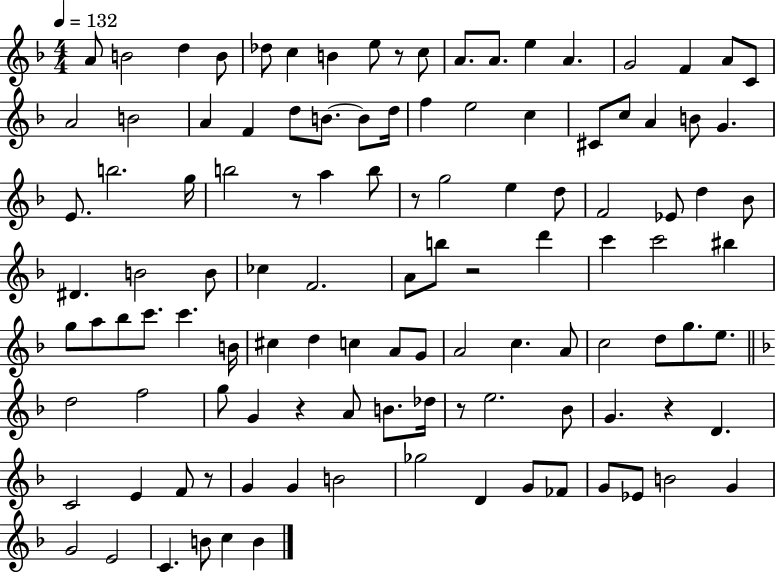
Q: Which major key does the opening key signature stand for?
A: F major